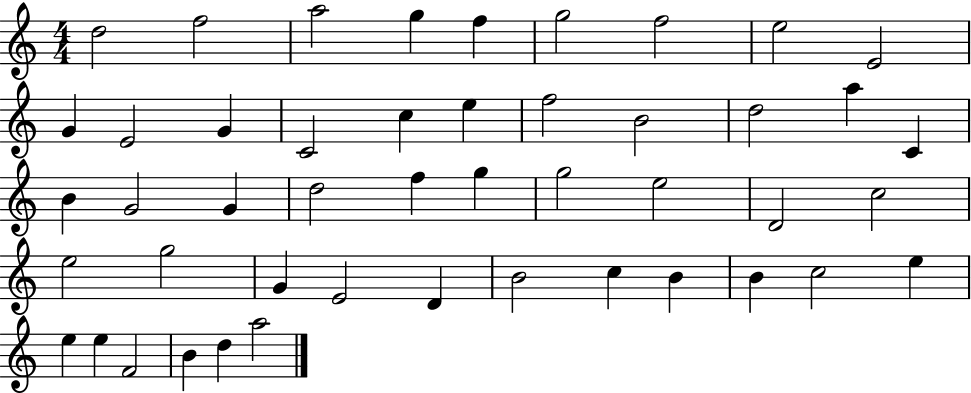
X:1
T:
M:4/4
L:1/8
K:C
d4 f4 | a4 g2 f2 | g4 f4 | e4 E4 |
G2 E4 G2 | C4 c2 e2 | f4 B4 | d4 a2 C2 |
B2 G4 G2 | d4 f2 g2 | g4 e4 | D4 c4 |
e4 g4 | G2 E4 D2 | B4 c2 B2 | B2 c4 e2 |
e2 e2 F4 | B2 d2 a4 |]